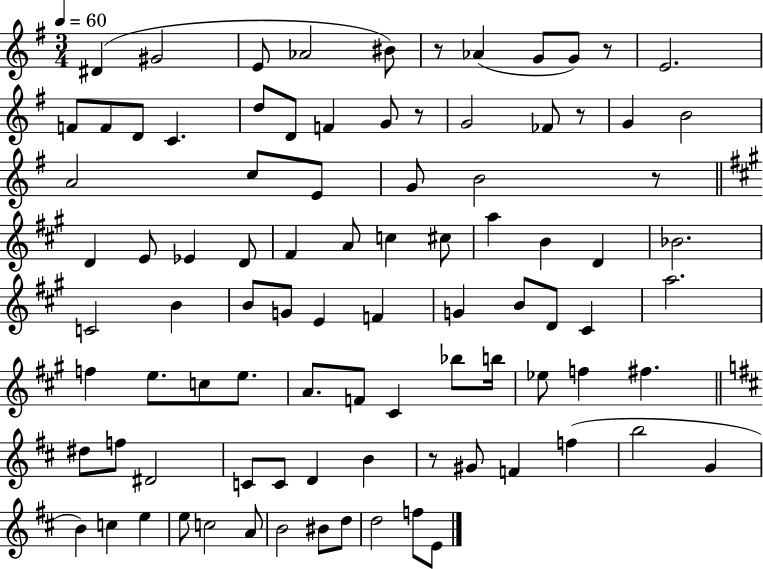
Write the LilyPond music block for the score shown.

{
  \clef treble
  \numericTimeSignature
  \time 3/4
  \key g \major
  \tempo 4 = 60
  dis'4( gis'2 | e'8 aes'2 bis'8) | r8 aes'4( g'8 g'8) r8 | e'2. | \break f'8 f'8 d'8 c'4. | d''8 d'8 f'4 g'8 r8 | g'2 fes'8 r8 | g'4 b'2 | \break a'2 c''8 e'8 | g'8 b'2 r8 | \bar "||" \break \key a \major d'4 e'8 ees'4 d'8 | fis'4 a'8 c''4 cis''8 | a''4 b'4 d'4 | bes'2. | \break c'2 b'4 | b'8 g'8 e'4 f'4 | g'4 b'8 d'8 cis'4 | a''2. | \break f''4 e''8. c''8 e''8. | a'8. f'8 cis'4 bes''8 b''16 | ees''8 f''4 fis''4. | \bar "||" \break \key d \major dis''8 f''8 dis'2 | c'8 c'8 d'4 b'4 | r8 gis'8 f'4 f''4( | b''2 g'4 | \break b'4) c''4 e''4 | e''8 c''2 a'8 | b'2 bis'8 d''8 | d''2 f''8 e'8 | \break \bar "|."
}